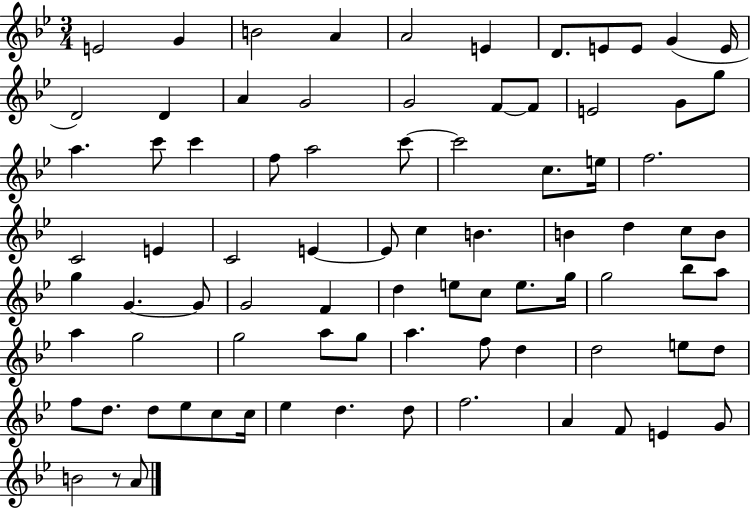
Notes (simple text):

E4/h G4/q B4/h A4/q A4/h E4/q D4/e. E4/e E4/e G4/q E4/s D4/h D4/q A4/q G4/h G4/h F4/e F4/e E4/h G4/e G5/e A5/q. C6/e C6/q F5/e A5/h C6/e C6/h C5/e. E5/s F5/h. C4/h E4/q C4/h E4/q E4/e C5/q B4/q. B4/q D5/q C5/e B4/e G5/q G4/q. G4/e G4/h F4/q D5/q E5/e C5/e E5/e. G5/s G5/h Bb5/e A5/e A5/q G5/h G5/h A5/e G5/e A5/q. F5/e D5/q D5/h E5/e D5/e F5/e D5/e. D5/e Eb5/e C5/e C5/s Eb5/q D5/q. D5/e F5/h. A4/q F4/e E4/q G4/e B4/h R/e A4/e